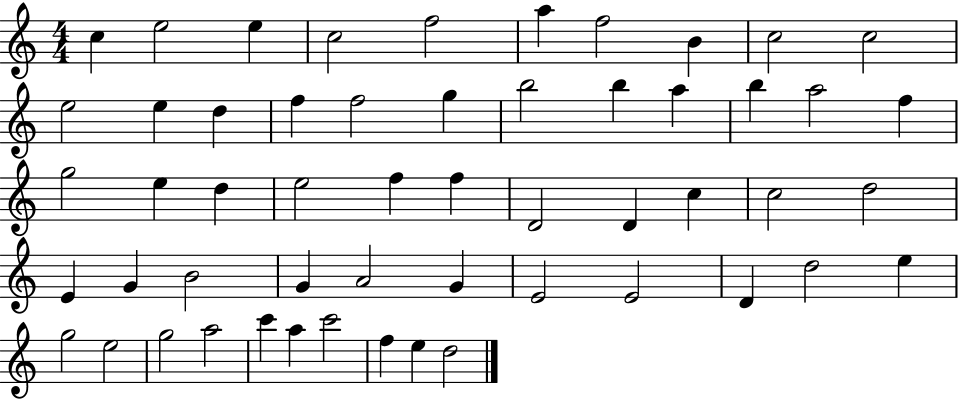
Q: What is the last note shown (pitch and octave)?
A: D5